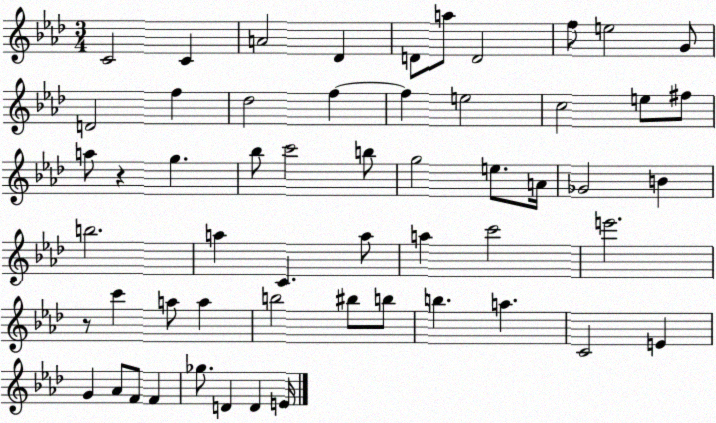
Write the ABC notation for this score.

X:1
T:
M:3/4
L:1/8
K:Ab
C4 C2 | =A4 D2 | =D =a =D4 | f =e4 G |
=D4 f2 | d4 f2- | f2 =e4 | c4 =e ^f |
=a z2 g3 | b c'4 =b | g4 =e3/2 =A/2 | _G4 =B2 |
=b6 | =a2 C3 =a | =a2 c'4 | =e'6 |
z c'2 =a =a2 | =b4 ^b =b | =b3 =a3 | C4 =E2 |
G2 A F F2 | _g3/2 =D2 =D2 =E/2 |]